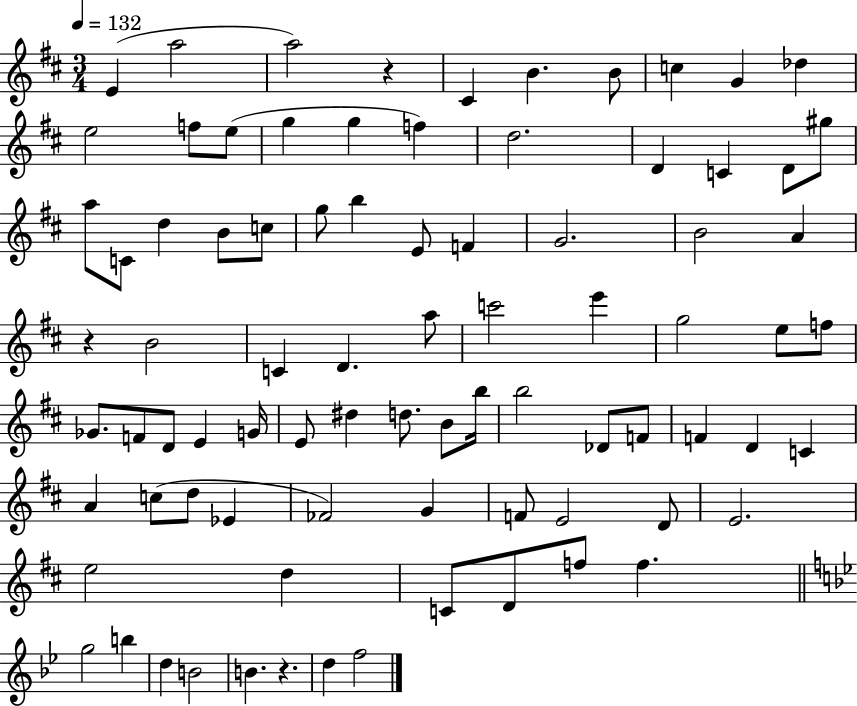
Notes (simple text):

E4/q A5/h A5/h R/q C#4/q B4/q. B4/e C5/q G4/q Db5/q E5/h F5/e E5/e G5/q G5/q F5/q D5/h. D4/q C4/q D4/e G#5/e A5/e C4/e D5/q B4/e C5/e G5/e B5/q E4/e F4/q G4/h. B4/h A4/q R/q B4/h C4/q D4/q. A5/e C6/h E6/q G5/h E5/e F5/e Gb4/e. F4/e D4/e E4/q G4/s E4/e D#5/q D5/e. B4/e B5/s B5/h Db4/e F4/e F4/q D4/q C4/q A4/q C5/e D5/e Eb4/q Fb4/h G4/q F4/e E4/h D4/e E4/h. E5/h D5/q C4/e D4/e F5/e F5/q. G5/h B5/q D5/q B4/h B4/q. R/q. D5/q F5/h